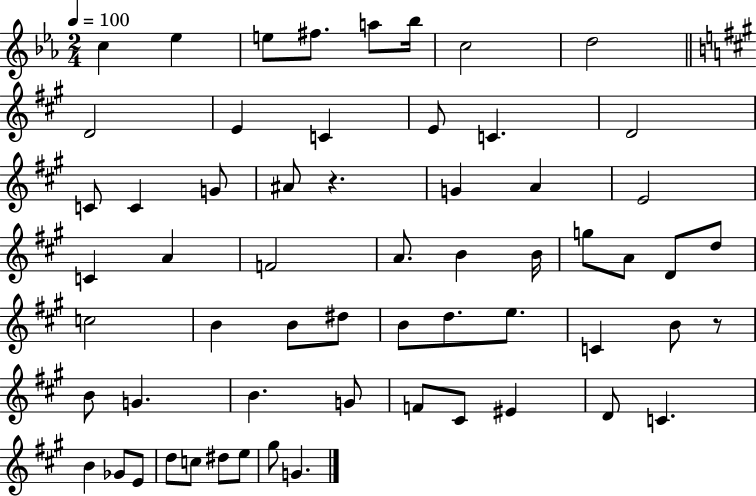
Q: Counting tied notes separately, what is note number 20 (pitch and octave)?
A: A4